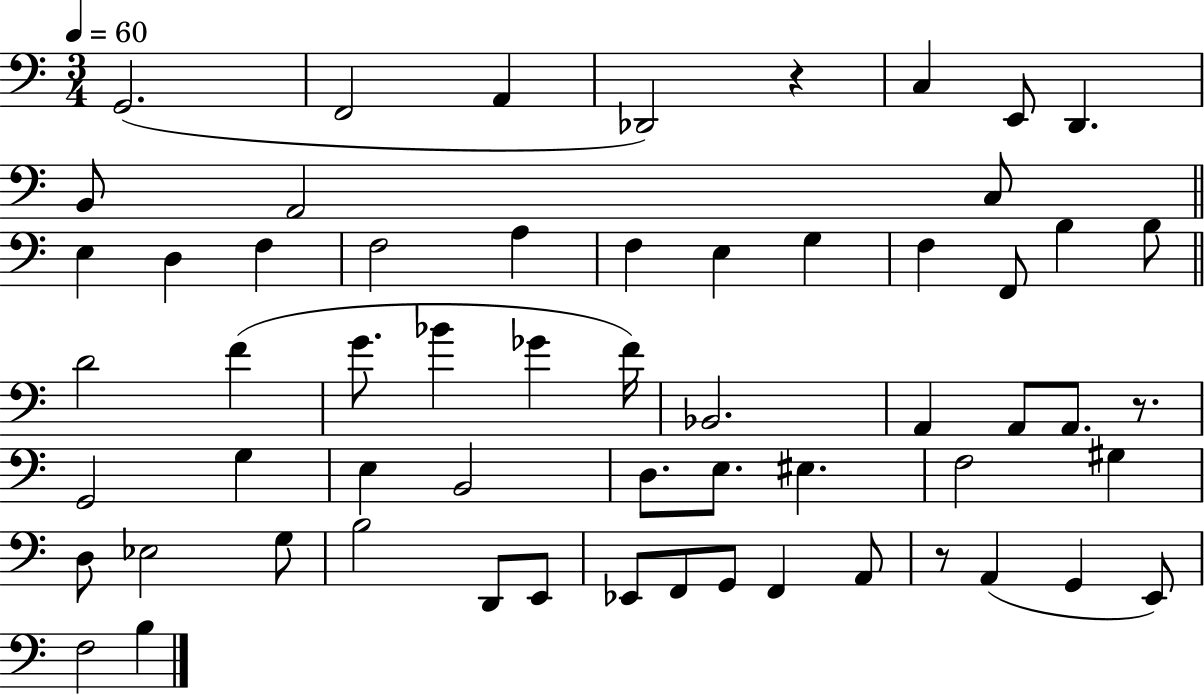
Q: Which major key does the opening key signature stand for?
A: C major